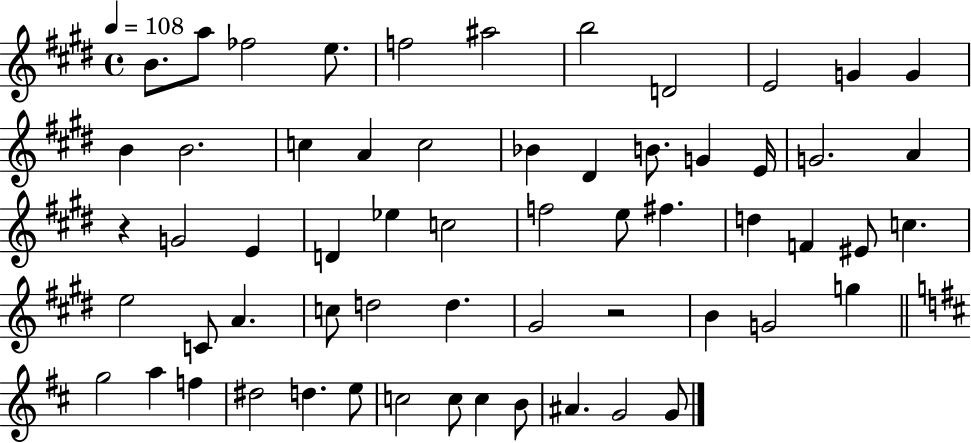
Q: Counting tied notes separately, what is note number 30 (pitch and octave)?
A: E5